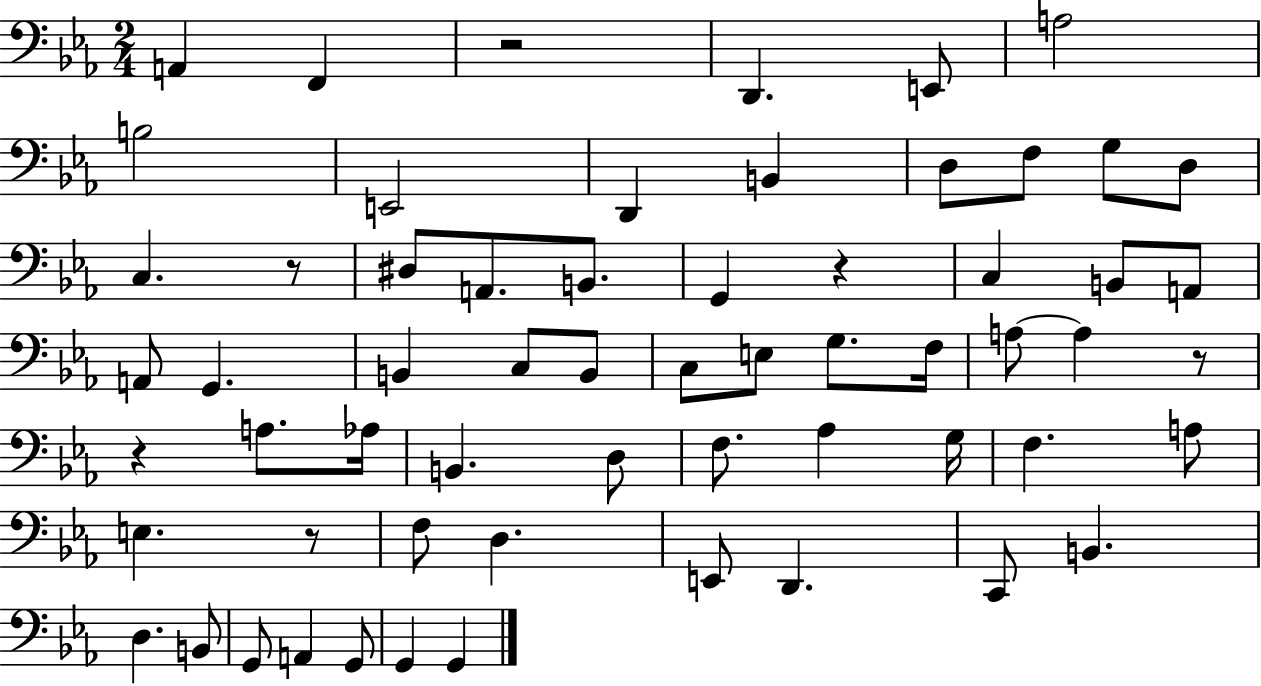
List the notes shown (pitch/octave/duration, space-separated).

A2/q F2/q R/h D2/q. E2/e A3/h B3/h E2/h D2/q B2/q D3/e F3/e G3/e D3/e C3/q. R/e D#3/e A2/e. B2/e. G2/q R/q C3/q B2/e A2/e A2/e G2/q. B2/q C3/e B2/e C3/e E3/e G3/e. F3/s A3/e A3/q R/e R/q A3/e. Ab3/s B2/q. D3/e F3/e. Ab3/q G3/s F3/q. A3/e E3/q. R/e F3/e D3/q. E2/e D2/q. C2/e B2/q. D3/q. B2/e G2/e A2/q G2/e G2/q G2/q